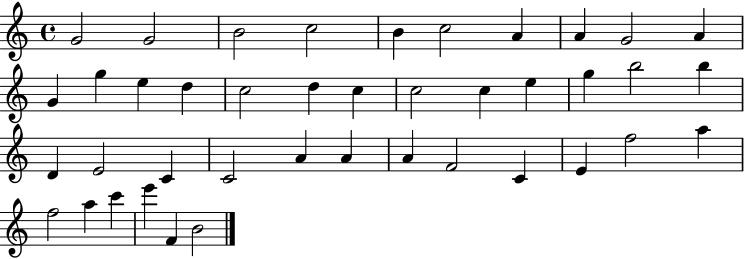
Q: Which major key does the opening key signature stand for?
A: C major